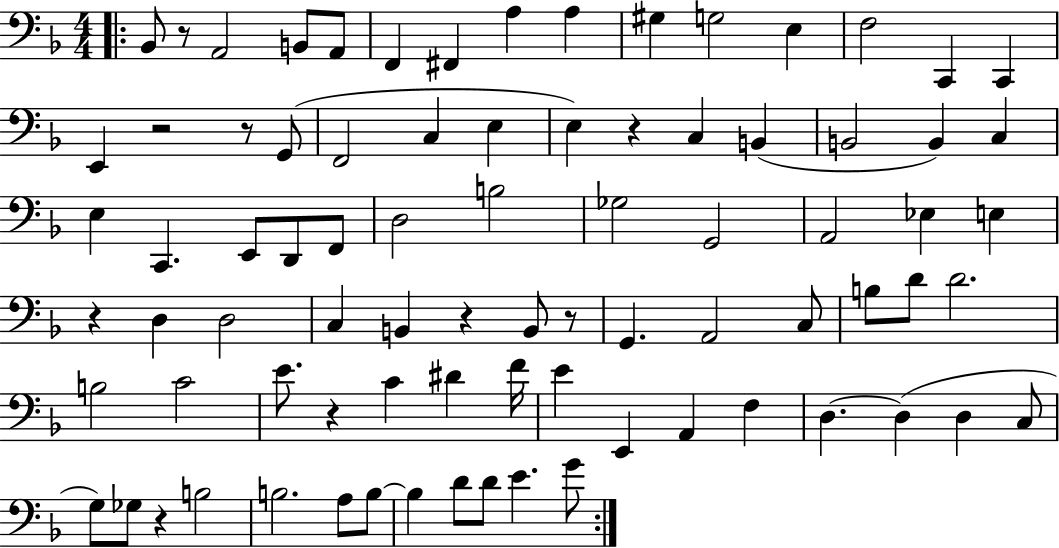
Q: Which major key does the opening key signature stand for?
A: F major